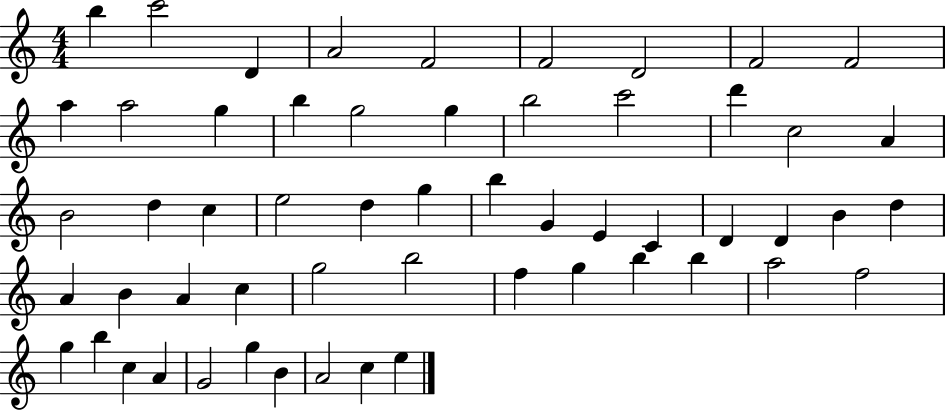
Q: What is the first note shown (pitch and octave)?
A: B5